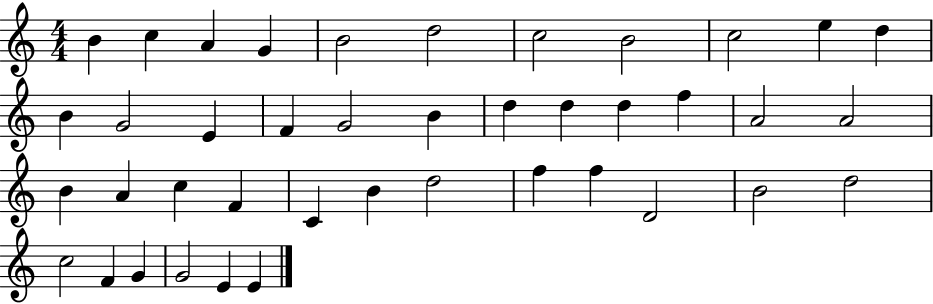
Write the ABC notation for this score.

X:1
T:
M:4/4
L:1/8
K:C
B2 c2 A2 G2 | B4 d4 | c4 B4 | c4 e2 d2 |
B2 G4 E2 | F2 G4 B2 | d2 d2 d2 f2 | A4 A4 |
B2 A2 c2 F2 | C2 B2 d4 | f2 f2 D4 | B4 d4 |
c4 F2 G2 | G4 E2 E2 |]